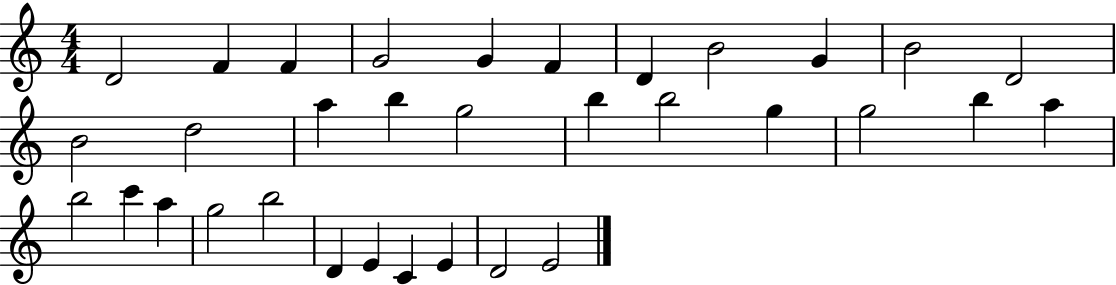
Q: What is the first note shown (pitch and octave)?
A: D4